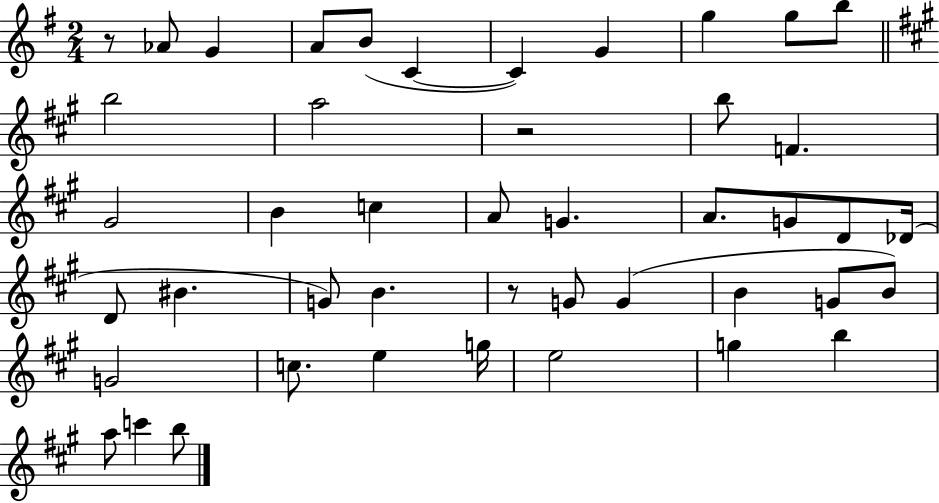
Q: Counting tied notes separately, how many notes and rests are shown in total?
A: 45